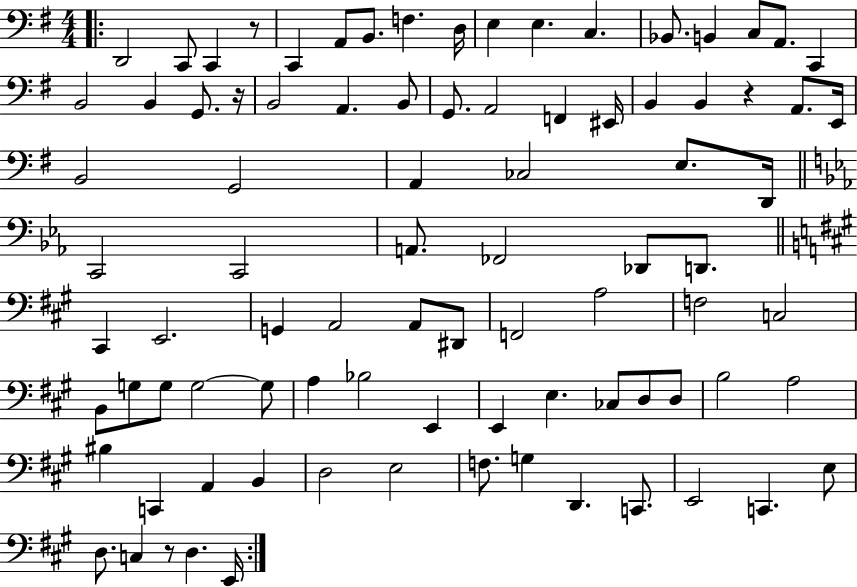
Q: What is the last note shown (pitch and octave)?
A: E2